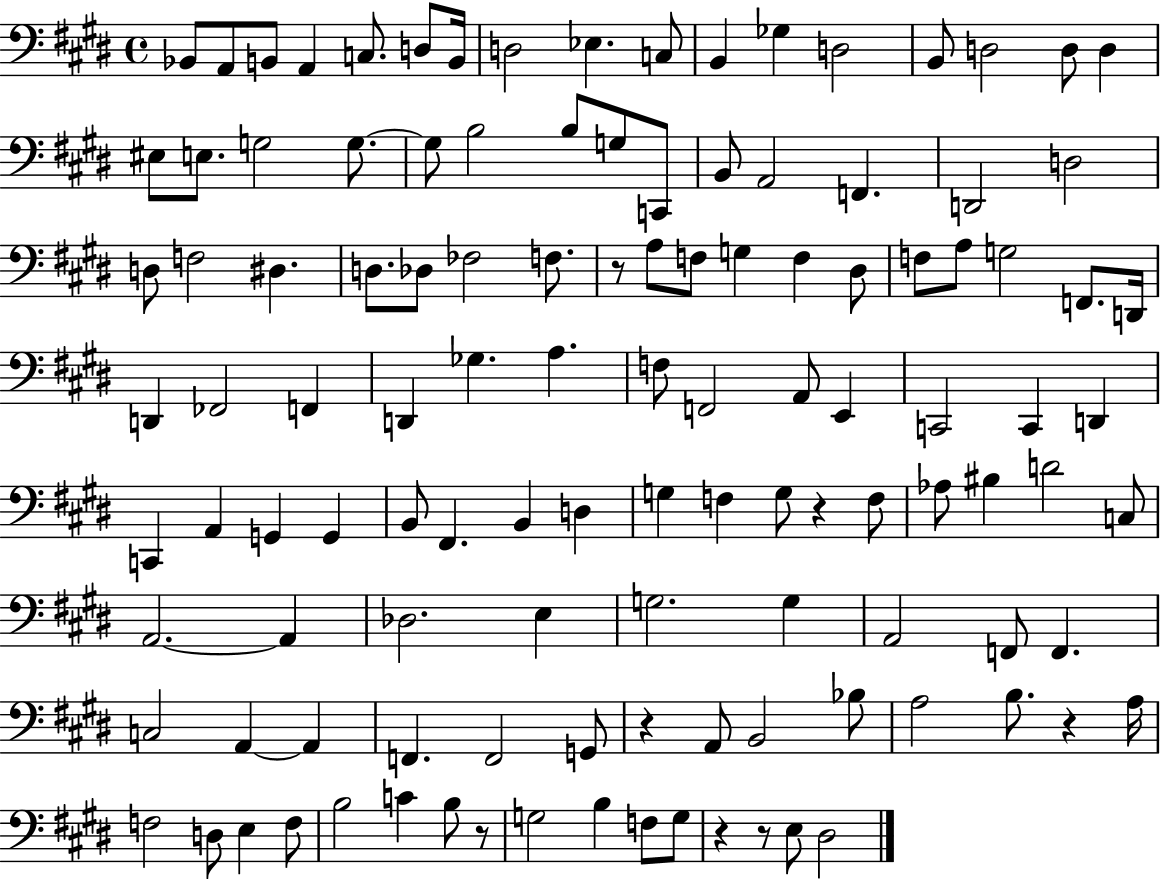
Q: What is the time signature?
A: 4/4